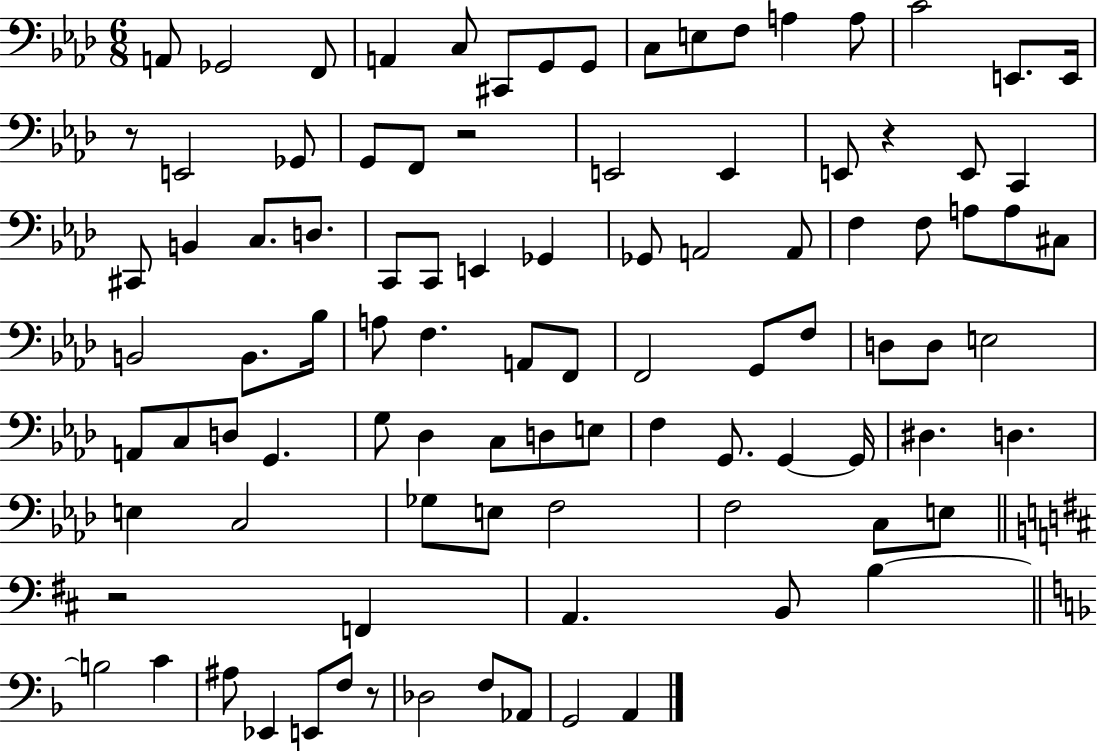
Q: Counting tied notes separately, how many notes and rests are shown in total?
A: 97